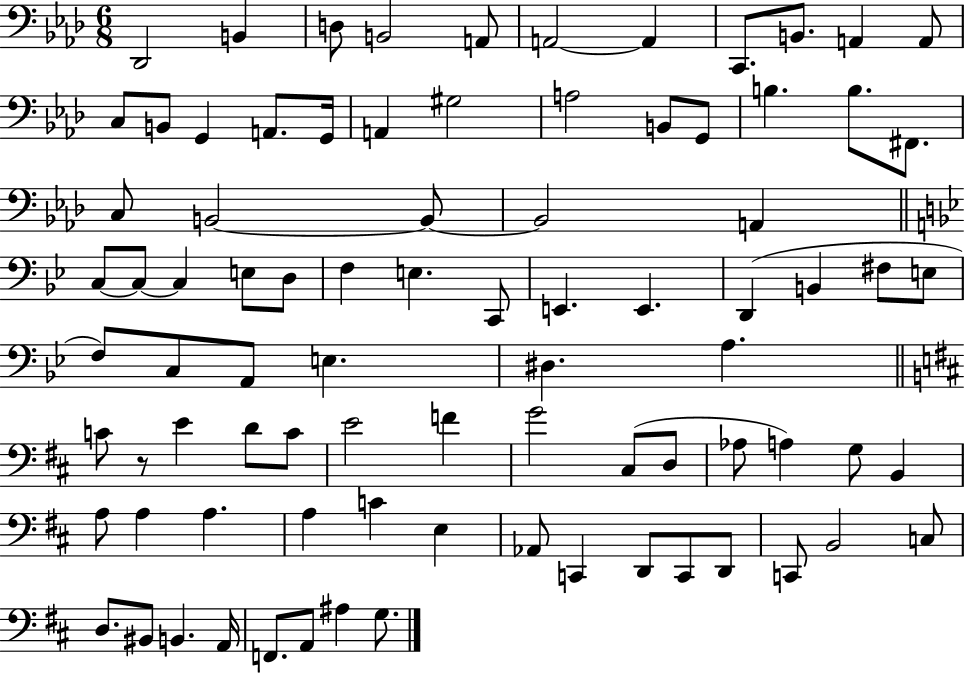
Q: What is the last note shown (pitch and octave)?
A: G3